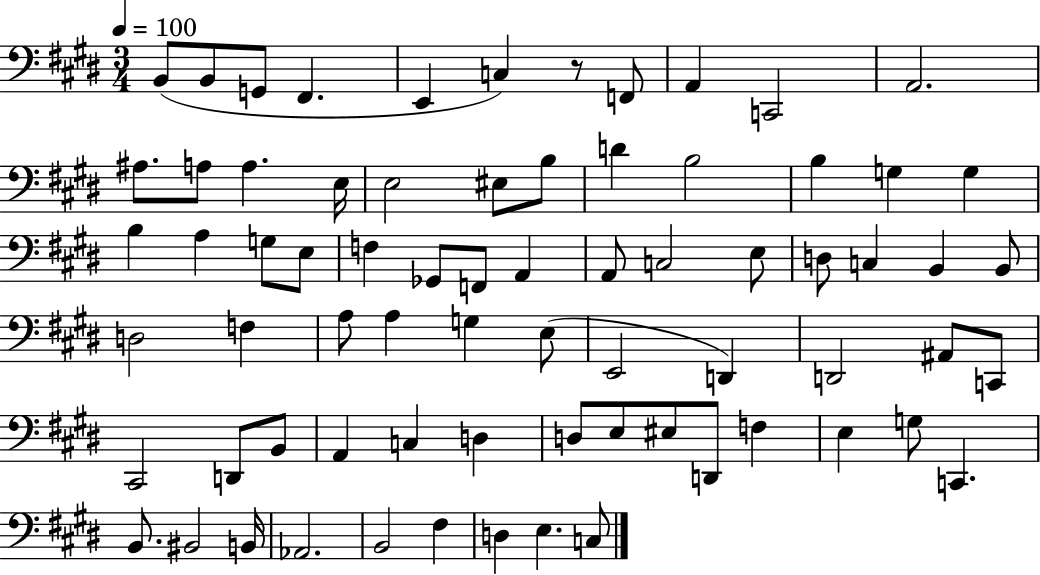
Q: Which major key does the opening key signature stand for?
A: E major